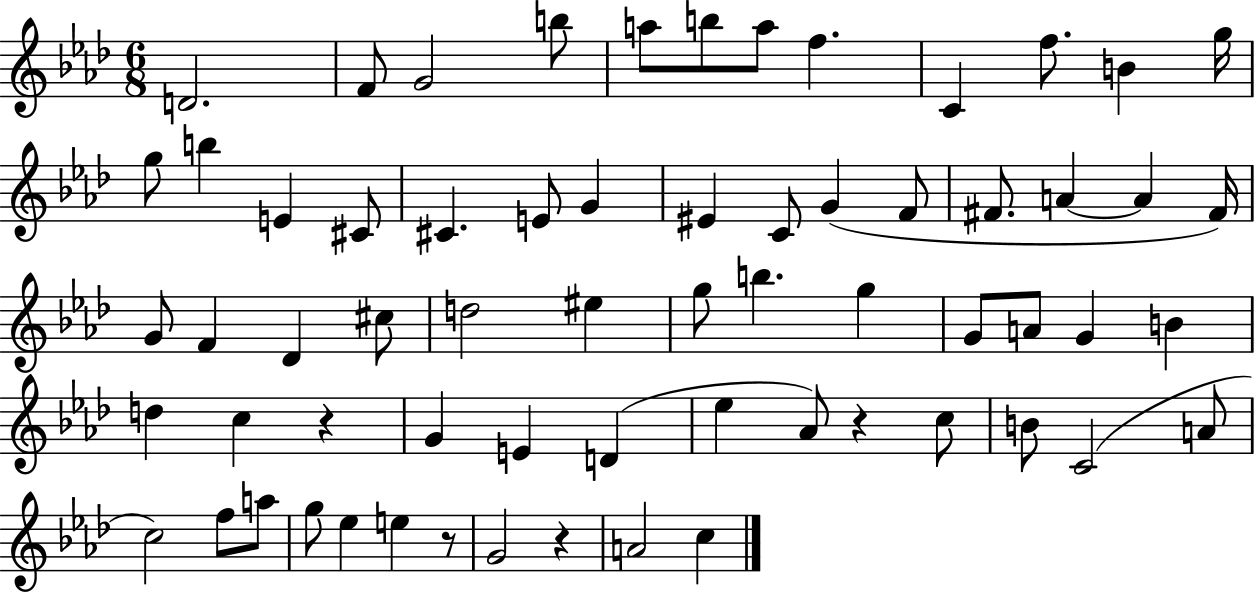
D4/h. F4/e G4/h B5/e A5/e B5/e A5/e F5/q. C4/q F5/e. B4/q G5/s G5/e B5/q E4/q C#4/e C#4/q. E4/e G4/q E#4/q C4/e G4/q F4/e F#4/e. A4/q A4/q F#4/s G4/e F4/q Db4/q C#5/e D5/h E#5/q G5/e B5/q. G5/q G4/e A4/e G4/q B4/q D5/q C5/q R/q G4/q E4/q D4/q Eb5/q Ab4/e R/q C5/e B4/e C4/h A4/e C5/h F5/e A5/e G5/e Eb5/q E5/q R/e G4/h R/q A4/h C5/q